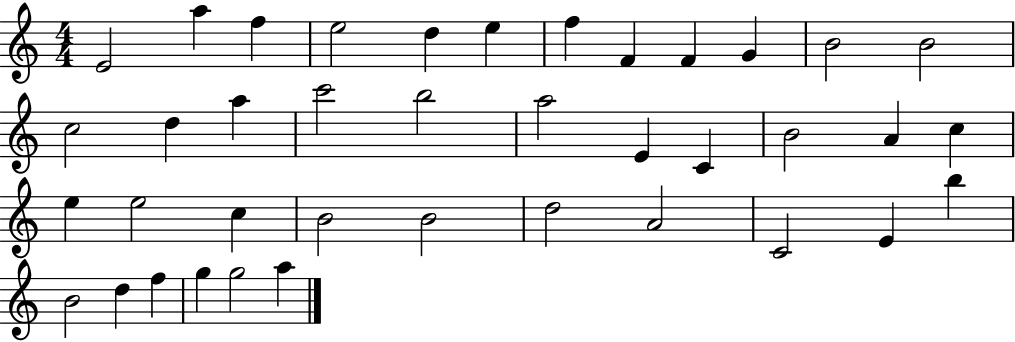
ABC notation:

X:1
T:
M:4/4
L:1/8
K:C
E4 a2 f2 | e4 d2 e2 | f2 F2 F2 G2 | B4 B4 |
c4 d2 a2 | c'4 b4 | a4 E2 C2 | B4 A2 c2 |
e2 e4 c2 | B4 B4 | d4 A4 | C4 E2 b2 |
B4 d2 f2 | g2 g4 a2 |]